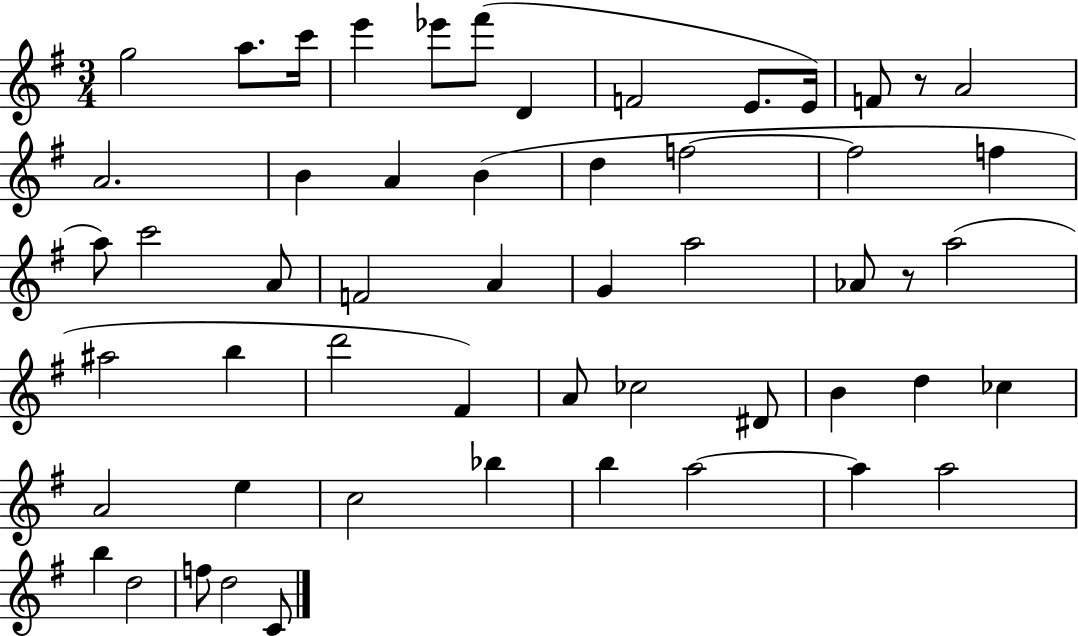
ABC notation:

X:1
T:
M:3/4
L:1/8
K:G
g4 a3/2 c'/2 | e'2 _e' (f' D2 | =F4 E3/2 E/2) | =F z A4 |
A6 | B2 A2 (B2 | d2 =f4- | =f4 =f2 |
a) c'4 A | =F4 A2 | G2 a4 | _A z (=a4 |
^a4 b2 | d'4 F2) | A _c4 ^D | B2 d2 _c2 |
A4 e2 | c4 _b2 | b2 a4- | a2 a4 |
b2 d4 | =f d4 C |]